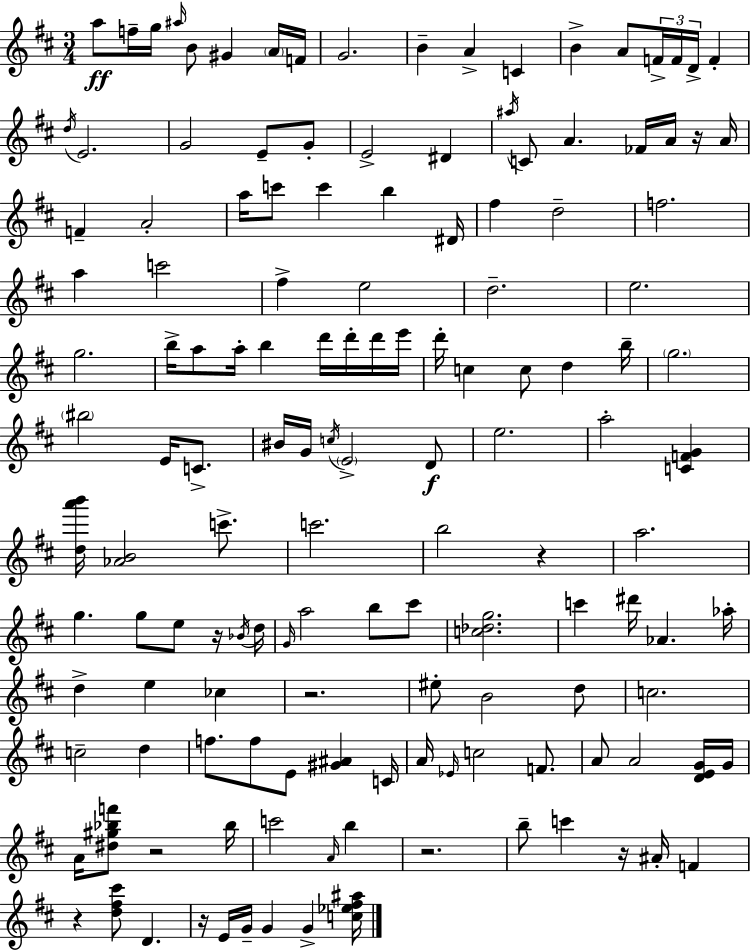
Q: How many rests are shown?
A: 9